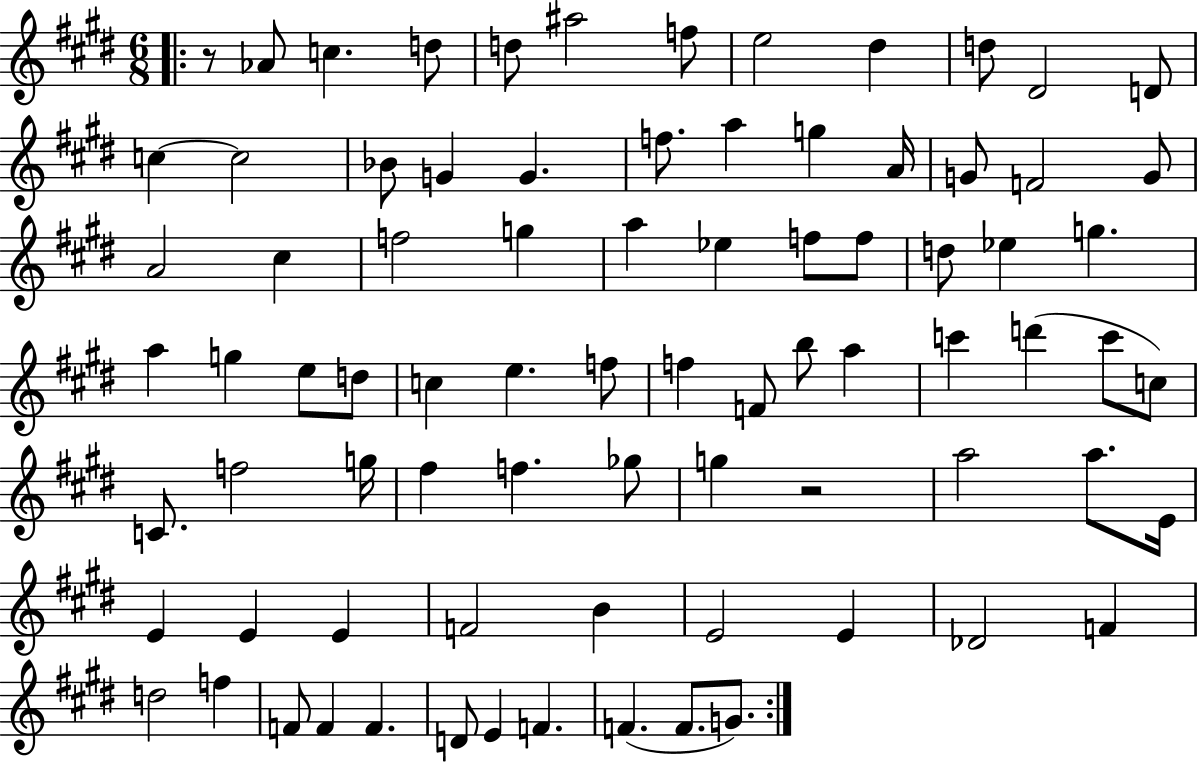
R/e Ab4/e C5/q. D5/e D5/e A#5/h F5/e E5/h D#5/q D5/e D#4/h D4/e C5/q C5/h Bb4/e G4/q G4/q. F5/e. A5/q G5/q A4/s G4/e F4/h G4/e A4/h C#5/q F5/h G5/q A5/q Eb5/q F5/e F5/e D5/e Eb5/q G5/q. A5/q G5/q E5/e D5/e C5/q E5/q. F5/e F5/q F4/e B5/e A5/q C6/q D6/q C6/e C5/e C4/e. F5/h G5/s F#5/q F5/q. Gb5/e G5/q R/h A5/h A5/e. E4/s E4/q E4/q E4/q F4/h B4/q E4/h E4/q Db4/h F4/q D5/h F5/q F4/e F4/q F4/q. D4/e E4/q F4/q. F4/q. F4/e. G4/e.